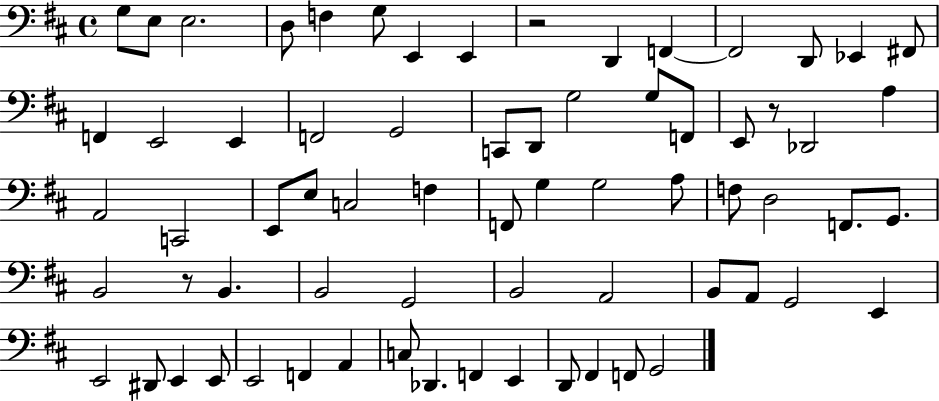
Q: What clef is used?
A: bass